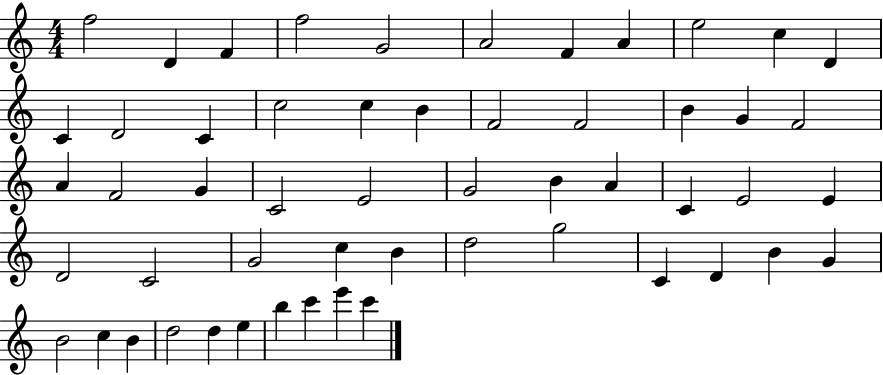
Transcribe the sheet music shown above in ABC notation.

X:1
T:
M:4/4
L:1/8
K:C
f4 D2 F2 | f4 G4 | A4 F2 A2 | e4 c2 D2 |
C2 D4 C2 | c4 c2 B2 | F4 F4 | B2 G2 F4 |
A2 F4 G2 | C4 E4 | G4 B2 A2 | C2 E4 E2 |
D4 C4 | G4 c2 B2 | d4 g4 | C2 D2 B2 G2 |
B4 c2 B2 | d4 d2 e2 | b2 c'2 e'2 c'2 |]